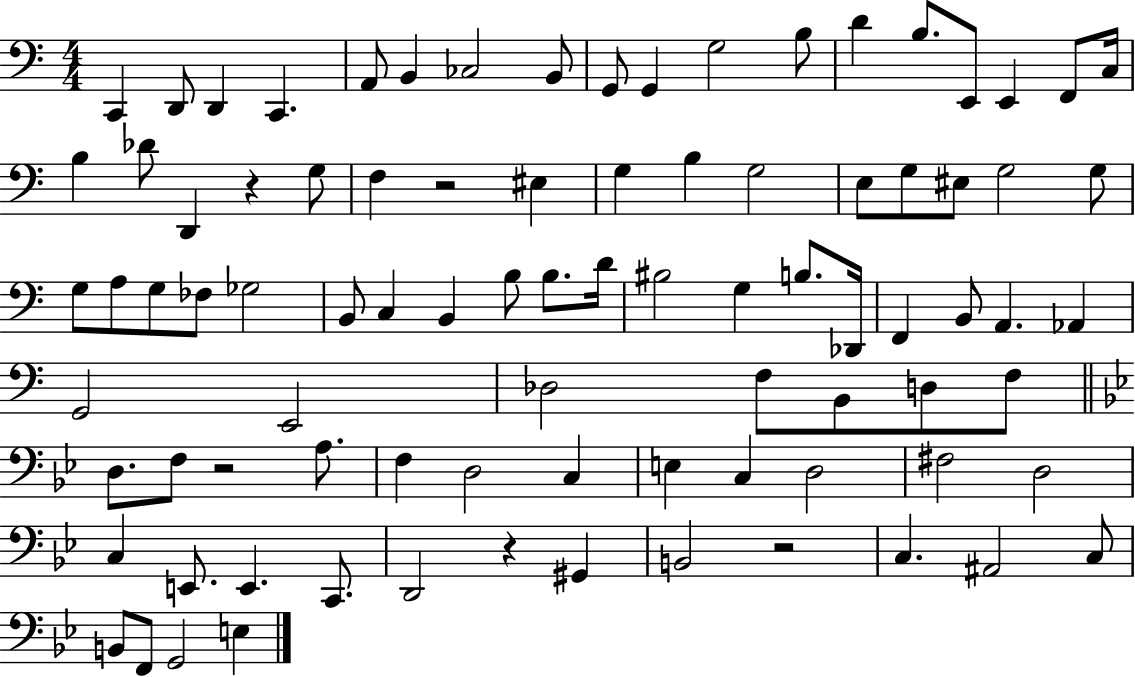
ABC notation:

X:1
T:
M:4/4
L:1/8
K:C clef=bass
C,,2 D,, D,,2 C,,3 | A,, B,,2 _C,4 B,, | G,, G,,2 G,4 B, | D2 B,3/2 E,, E,,2 F,, C,/2 |
B,2 _D =D,,2 z2 G, | F,2 z4 ^E,2 | G,2 B,2 G,4 | E, G, ^E, G,4 G, |
G, A, G, _F, _G,4 | B,, C,2 B,,2 B, B,3/2 D/2 | ^B,4 G,2 =B,3/2 _D,,/2 | F,,2 B,, A,,3 _A,,2 |
G,,4 E,,4 | _D,4 F, B,, =D, F, ||
K:Gm clef=bass
D,3/2 F, z4 A,3/2 | F,2 D,4 C,2 | =E,2 C,2 D,4 | ^F,4 D,4 |
C,2 =E,,3/2 =E,,3 C,,3/2 | D,,4 z2 ^G,,2 | =B,,4 z4 | C,3 ^A,,4 C, |
=B,, F,, G,,4 =E,2 |]